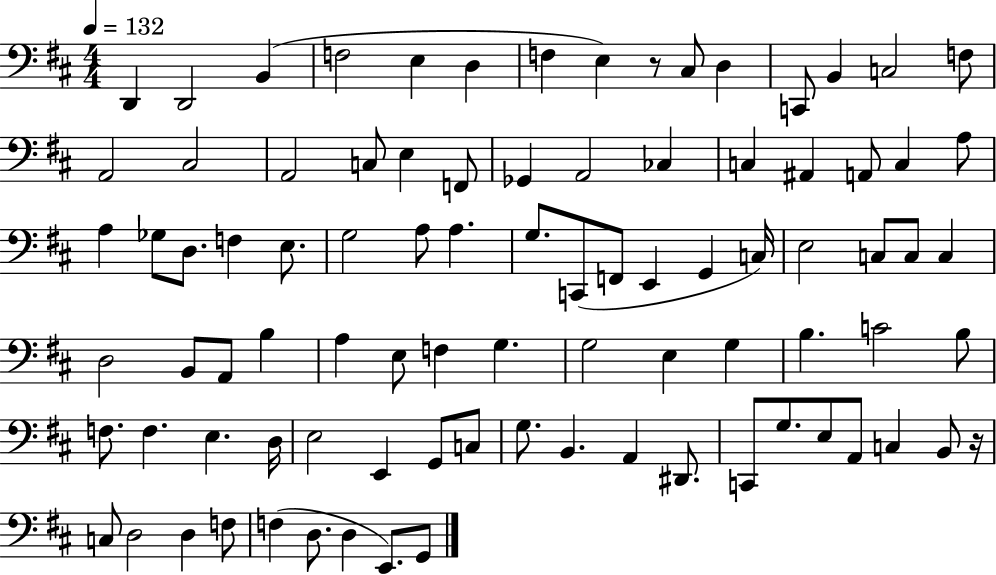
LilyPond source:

{
  \clef bass
  \numericTimeSignature
  \time 4/4
  \key d \major
  \tempo 4 = 132
  d,4 d,2 b,4( | f2 e4 d4 | f4 e4) r8 cis8 d4 | c,8 b,4 c2 f8 | \break a,2 cis2 | a,2 c8 e4 f,8 | ges,4 a,2 ces4 | c4 ais,4 a,8 c4 a8 | \break a4 ges8 d8. f4 e8. | g2 a8 a4. | g8. c,8( f,8 e,4 g,4 c16) | e2 c8 c8 c4 | \break d2 b,8 a,8 b4 | a4 e8 f4 g4. | g2 e4 g4 | b4. c'2 b8 | \break f8. f4. e4. d16 | e2 e,4 g,8 c8 | g8. b,4. a,4 dis,8. | c,8 g8. e8 a,8 c4 b,8 r16 | \break c8 d2 d4 f8 | f4( d8. d4 e,8.) g,8 | \bar "|."
}